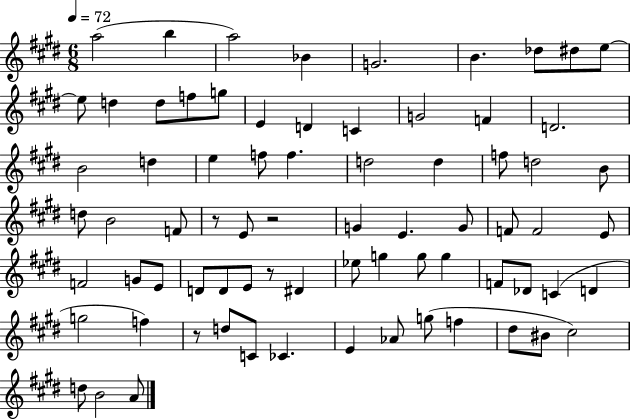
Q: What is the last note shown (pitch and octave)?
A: A4